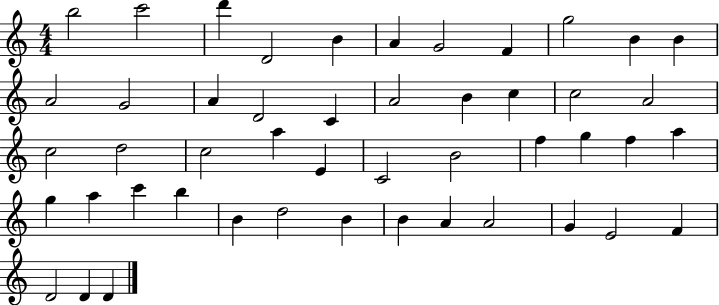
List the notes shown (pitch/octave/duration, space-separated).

B5/h C6/h D6/q D4/h B4/q A4/q G4/h F4/q G5/h B4/q B4/q A4/h G4/h A4/q D4/h C4/q A4/h B4/q C5/q C5/h A4/h C5/h D5/h C5/h A5/q E4/q C4/h B4/h F5/q G5/q F5/q A5/q G5/q A5/q C6/q B5/q B4/q D5/h B4/q B4/q A4/q A4/h G4/q E4/h F4/q D4/h D4/q D4/q